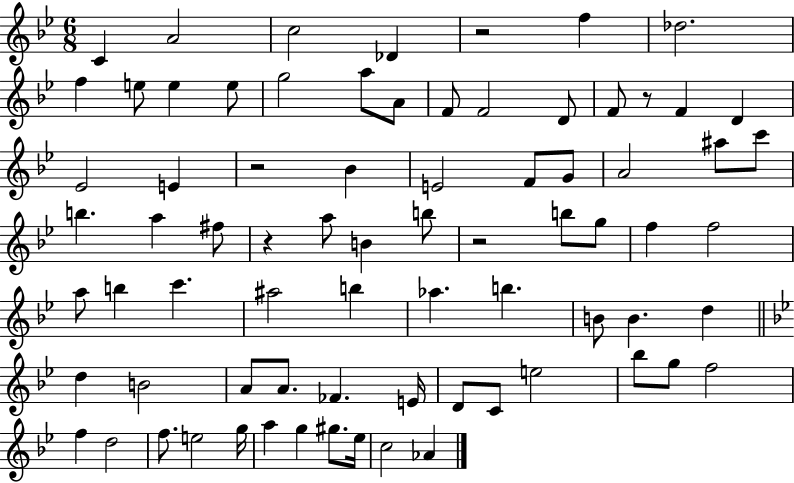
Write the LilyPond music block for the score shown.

{
  \clef treble
  \numericTimeSignature
  \time 6/8
  \key bes \major
  c'4 a'2 | c''2 des'4 | r2 f''4 | des''2. | \break f''4 e''8 e''4 e''8 | g''2 a''8 a'8 | f'8 f'2 d'8 | f'8 r8 f'4 d'4 | \break ees'2 e'4 | r2 bes'4 | e'2 f'8 g'8 | a'2 ais''8 c'''8 | \break b''4. a''4 fis''8 | r4 a''8 b'4 b''8 | r2 b''8 g''8 | f''4 f''2 | \break a''8 b''4 c'''4. | ais''2 b''4 | aes''4. b''4. | b'8 b'4. d''4 | \break \bar "||" \break \key bes \major d''4 b'2 | a'8 a'8. fes'4. e'16 | d'8 c'8 e''2 | bes''8 g''8 f''2 | \break f''4 d''2 | f''8. e''2 g''16 | a''4 g''4 gis''8. ees''16 | c''2 aes'4 | \break \bar "|."
}